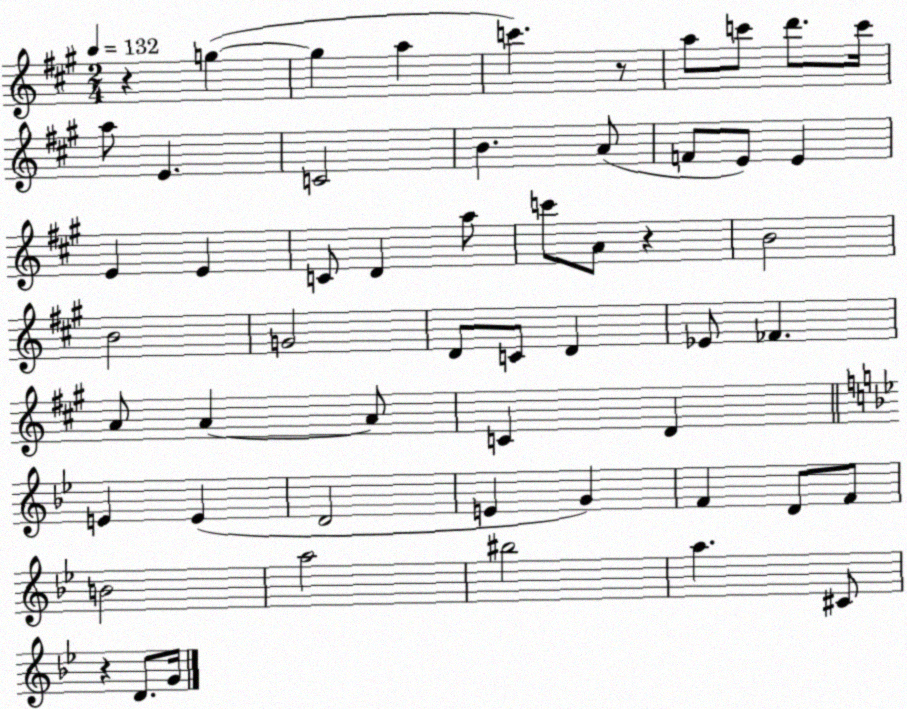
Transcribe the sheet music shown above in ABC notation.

X:1
T:
M:2/4
L:1/8
Q:1/4=132
K:A
z2 (=g2- | =g2 a2 | =c'3) z | a =c' d'3/2 =c'/2 |
a E3 | =C4 | B3 (A | =F E) E2 |
E2 E2 | =C D2 a | =c' A z2 | B4 |
B4 | =G4 | D =C D2 | _E _F3 |
A A2- A | =C2 D2 ||
K:Bb
=E2 (=E2 | D4 | =E2 G2) | F2 D F |
=B4 | a4 | ^b4 | a3 ^C |
z2 D3/2 G/2 |]